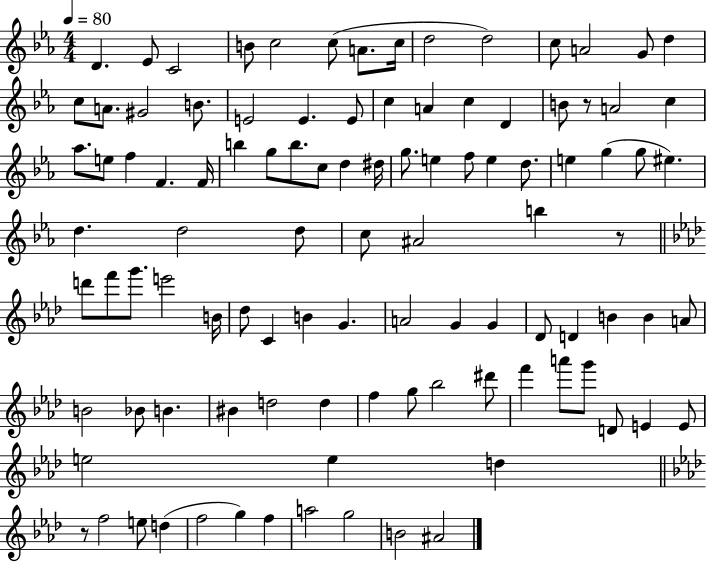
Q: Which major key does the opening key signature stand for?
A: Eb major